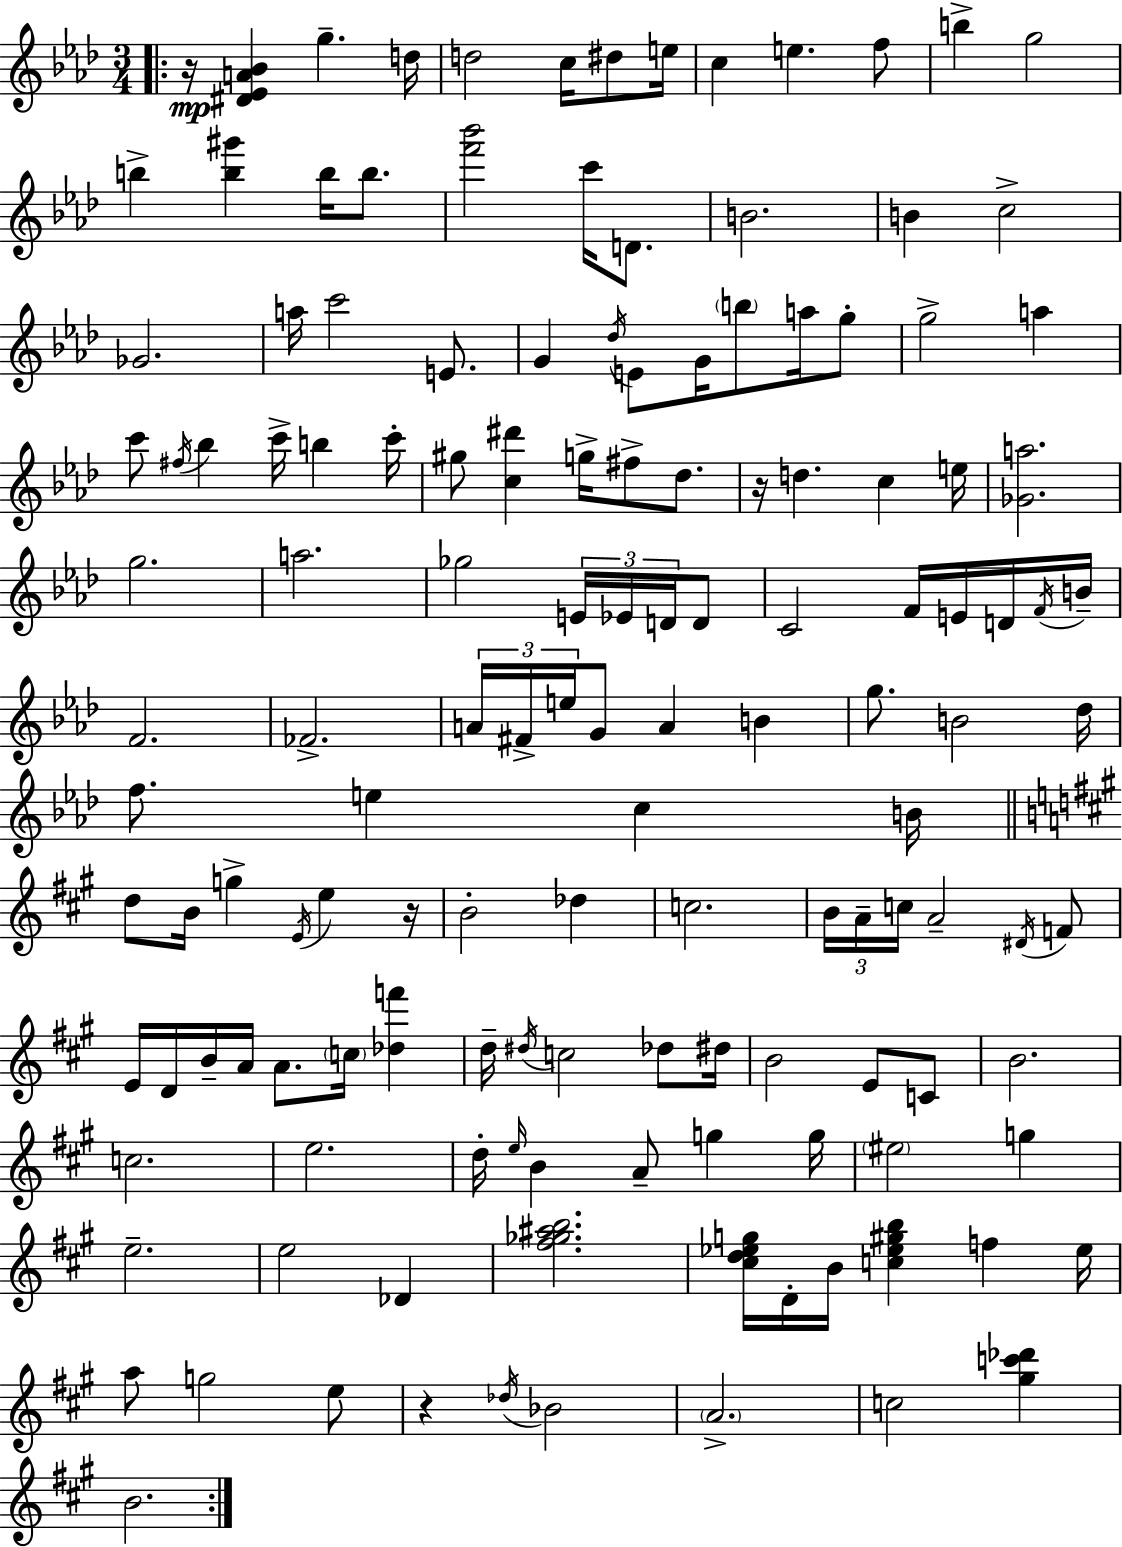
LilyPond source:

{
  \clef treble
  \numericTimeSignature
  \time 3/4
  \key aes \major
  \repeat volta 2 { \bar ".|:" r16\mp <dis' ees' a' bes'>4 g''4.-- d''16 | d''2 c''16 dis''8 e''16 | c''4 e''4. f''8 | b''4-> g''2 | \break b''4-> <b'' gis'''>4 b''16 b''8. | <f''' bes'''>2 c'''16 d'8. | b'2. | b'4 c''2-> | \break ges'2. | a''16 c'''2 e'8. | g'4 \acciaccatura { des''16 } e'8 g'16 \parenthesize b''8 a''16 g''8-. | g''2-> a''4 | \break c'''8 \acciaccatura { fis''16 } bes''4 c'''16-> b''4 c'''16-. | gis''8 <c'' dis'''>4 g''16-> fis''8-> des''8. | r16 d''4. c''4 e''16 | <ges' a''>2. | \break g''2. | a''2. | ges''2 \tuplet 3/2 { e'16 ees'16 d'16 } d'8 | c'2 f'16 e'16 d'16 \acciaccatura { f'16 } b'16-- | \break f'2. | fes'2.-> | \tuplet 3/2 { a'16 fis'16-> e''16 } g'8 a'4 b'4 | g''8. b'2 des''16 | \break f''8. e''4 c''4 b'16 | \bar "||" \break \key a \major d''8 b'16 g''4-> \acciaccatura { e'16 } e''4 r16 | b'2-. des''4 | c''2. | \tuplet 3/2 { b'16 a'16-- c''16 } a'2-- \acciaccatura { dis'16 } f'8 | \break e'16 d'16 b'16-- a'16 a'8. \parenthesize c''16 <des'' f'''>4 | d''16-- \acciaccatura { dis''16 } c''2 des''8 dis''16 | b'2 e'8 c'8 | b'2. | \break c''2. | e''2. | d''16-. \grace { e''16 } b'4 a'8-- g''4 g''16 | \parenthesize eis''2 g''4 | \break e''2.-- | e''2 des'4 | <fis'' ges'' ais'' b''>2. | <cis'' d'' ees'' g''>16 d'16-. b'16 <c'' ees'' gis'' b''>4 f''4 ees''16 | \break a''8 g''2 e''8 | r4 \acciaccatura { des''16 } bes'2 | \parenthesize a'2.-> | c''2 <gis'' c''' des'''>4 | \break b'2. | }
}